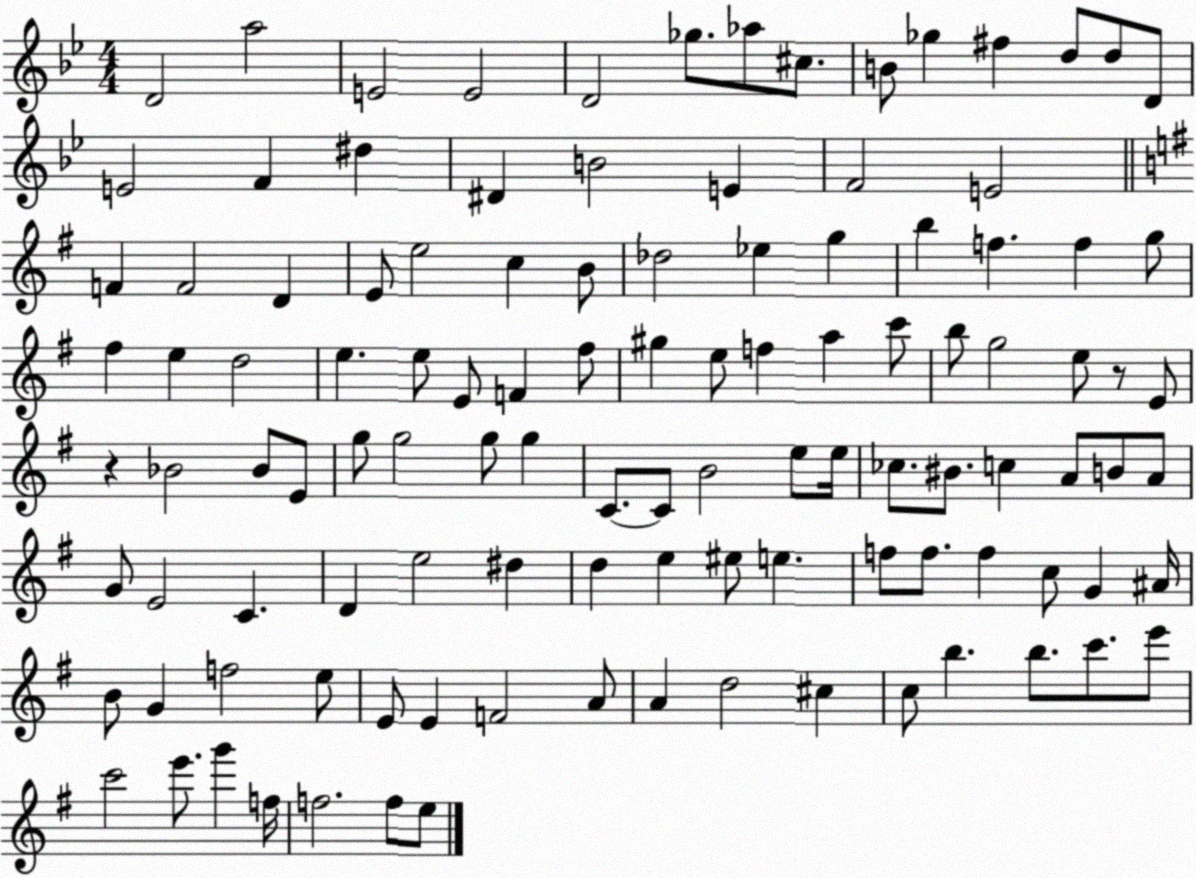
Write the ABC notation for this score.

X:1
T:
M:4/4
L:1/8
K:Bb
D4 a4 | =E4 =E4 | D4 _g3/2 _a ^c3/2 | =B _g2 ^f2 d d D |
=E4 F2 ^d2 | ^D2 =B4 =E2 | F4 =E4 ||
K:G
=F2 =F4 D2 | E e4 c2 B | _d4 _e2 g2 | b2 =f3 =f2 g |
f2 e2 d4 | e3 e E =F2 ^f | ^g2 e =f2 a2 c' | b g4 e z E |
z2 _B4 _B E | g g4 g g2 | C3/2- C B4 e e/2 | _c3/2 ^B3/2 =c2 A =B A |
G E4 C3 | D2 e4 ^d2 | d2 e2 ^e =e3 | =f =f3/2 =f2 c G2 ^A/2 |
B G2 =f4 e | E E2 =F4 A | A2 d4 ^c2 | c b3 b3/2 c'3/2 e' |
c'4 e'3/2 g'2 =f/2 | =f6 =f e |]